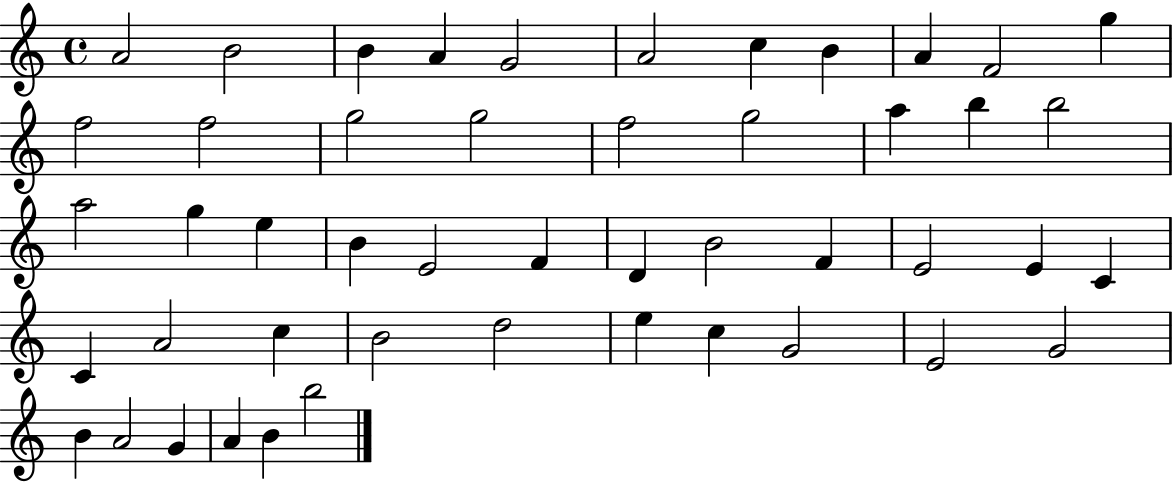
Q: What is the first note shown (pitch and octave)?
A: A4